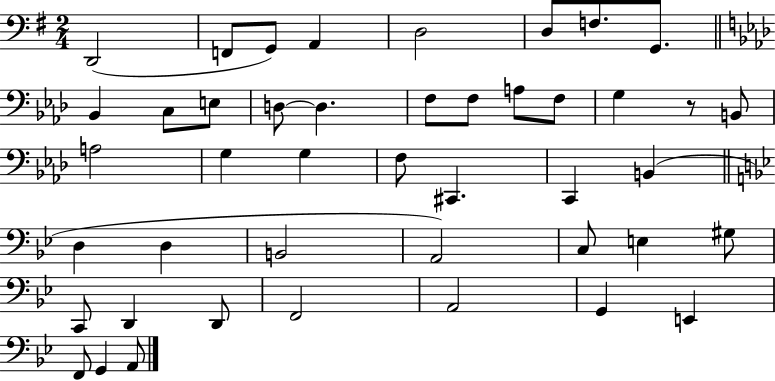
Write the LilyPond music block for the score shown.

{
  \clef bass
  \numericTimeSignature
  \time 2/4
  \key g \major
  d,2( | f,8 g,8) a,4 | d2 | d8 f8. g,8. | \break \bar "||" \break \key aes \major bes,4 c8 e8 | d8~ d4. | f8 f8 a8 f8 | g4 r8 b,8 | \break a2 | g4 g4 | f8 cis,4. | c,4 b,4( | \break \bar "||" \break \key bes \major d4 d4 | b,2 | a,2) | c8 e4 gis8 | \break c,8 d,4 d,8 | f,2 | a,2 | g,4 e,4 | \break f,8 g,4 a,8 | \bar "|."
}